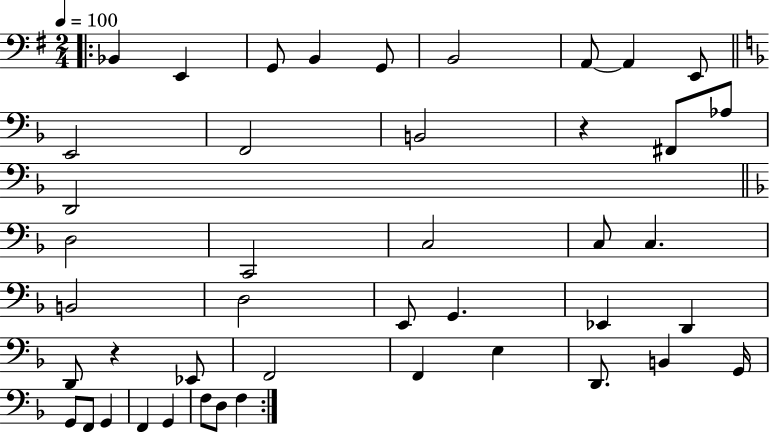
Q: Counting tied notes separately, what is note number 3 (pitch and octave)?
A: G2